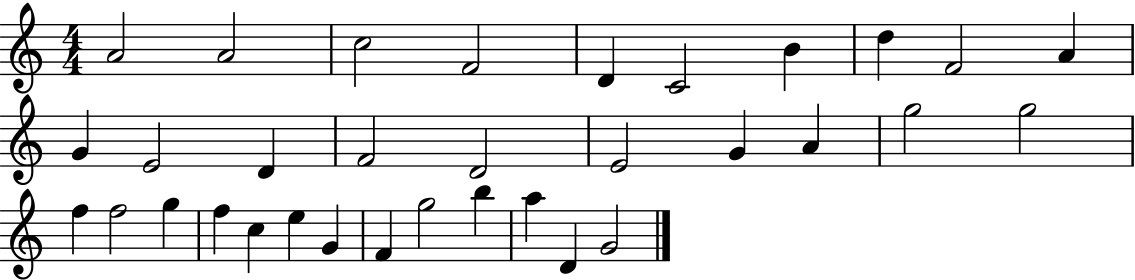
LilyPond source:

{
  \clef treble
  \numericTimeSignature
  \time 4/4
  \key c \major
  a'2 a'2 | c''2 f'2 | d'4 c'2 b'4 | d''4 f'2 a'4 | \break g'4 e'2 d'4 | f'2 d'2 | e'2 g'4 a'4 | g''2 g''2 | \break f''4 f''2 g''4 | f''4 c''4 e''4 g'4 | f'4 g''2 b''4 | a''4 d'4 g'2 | \break \bar "|."
}